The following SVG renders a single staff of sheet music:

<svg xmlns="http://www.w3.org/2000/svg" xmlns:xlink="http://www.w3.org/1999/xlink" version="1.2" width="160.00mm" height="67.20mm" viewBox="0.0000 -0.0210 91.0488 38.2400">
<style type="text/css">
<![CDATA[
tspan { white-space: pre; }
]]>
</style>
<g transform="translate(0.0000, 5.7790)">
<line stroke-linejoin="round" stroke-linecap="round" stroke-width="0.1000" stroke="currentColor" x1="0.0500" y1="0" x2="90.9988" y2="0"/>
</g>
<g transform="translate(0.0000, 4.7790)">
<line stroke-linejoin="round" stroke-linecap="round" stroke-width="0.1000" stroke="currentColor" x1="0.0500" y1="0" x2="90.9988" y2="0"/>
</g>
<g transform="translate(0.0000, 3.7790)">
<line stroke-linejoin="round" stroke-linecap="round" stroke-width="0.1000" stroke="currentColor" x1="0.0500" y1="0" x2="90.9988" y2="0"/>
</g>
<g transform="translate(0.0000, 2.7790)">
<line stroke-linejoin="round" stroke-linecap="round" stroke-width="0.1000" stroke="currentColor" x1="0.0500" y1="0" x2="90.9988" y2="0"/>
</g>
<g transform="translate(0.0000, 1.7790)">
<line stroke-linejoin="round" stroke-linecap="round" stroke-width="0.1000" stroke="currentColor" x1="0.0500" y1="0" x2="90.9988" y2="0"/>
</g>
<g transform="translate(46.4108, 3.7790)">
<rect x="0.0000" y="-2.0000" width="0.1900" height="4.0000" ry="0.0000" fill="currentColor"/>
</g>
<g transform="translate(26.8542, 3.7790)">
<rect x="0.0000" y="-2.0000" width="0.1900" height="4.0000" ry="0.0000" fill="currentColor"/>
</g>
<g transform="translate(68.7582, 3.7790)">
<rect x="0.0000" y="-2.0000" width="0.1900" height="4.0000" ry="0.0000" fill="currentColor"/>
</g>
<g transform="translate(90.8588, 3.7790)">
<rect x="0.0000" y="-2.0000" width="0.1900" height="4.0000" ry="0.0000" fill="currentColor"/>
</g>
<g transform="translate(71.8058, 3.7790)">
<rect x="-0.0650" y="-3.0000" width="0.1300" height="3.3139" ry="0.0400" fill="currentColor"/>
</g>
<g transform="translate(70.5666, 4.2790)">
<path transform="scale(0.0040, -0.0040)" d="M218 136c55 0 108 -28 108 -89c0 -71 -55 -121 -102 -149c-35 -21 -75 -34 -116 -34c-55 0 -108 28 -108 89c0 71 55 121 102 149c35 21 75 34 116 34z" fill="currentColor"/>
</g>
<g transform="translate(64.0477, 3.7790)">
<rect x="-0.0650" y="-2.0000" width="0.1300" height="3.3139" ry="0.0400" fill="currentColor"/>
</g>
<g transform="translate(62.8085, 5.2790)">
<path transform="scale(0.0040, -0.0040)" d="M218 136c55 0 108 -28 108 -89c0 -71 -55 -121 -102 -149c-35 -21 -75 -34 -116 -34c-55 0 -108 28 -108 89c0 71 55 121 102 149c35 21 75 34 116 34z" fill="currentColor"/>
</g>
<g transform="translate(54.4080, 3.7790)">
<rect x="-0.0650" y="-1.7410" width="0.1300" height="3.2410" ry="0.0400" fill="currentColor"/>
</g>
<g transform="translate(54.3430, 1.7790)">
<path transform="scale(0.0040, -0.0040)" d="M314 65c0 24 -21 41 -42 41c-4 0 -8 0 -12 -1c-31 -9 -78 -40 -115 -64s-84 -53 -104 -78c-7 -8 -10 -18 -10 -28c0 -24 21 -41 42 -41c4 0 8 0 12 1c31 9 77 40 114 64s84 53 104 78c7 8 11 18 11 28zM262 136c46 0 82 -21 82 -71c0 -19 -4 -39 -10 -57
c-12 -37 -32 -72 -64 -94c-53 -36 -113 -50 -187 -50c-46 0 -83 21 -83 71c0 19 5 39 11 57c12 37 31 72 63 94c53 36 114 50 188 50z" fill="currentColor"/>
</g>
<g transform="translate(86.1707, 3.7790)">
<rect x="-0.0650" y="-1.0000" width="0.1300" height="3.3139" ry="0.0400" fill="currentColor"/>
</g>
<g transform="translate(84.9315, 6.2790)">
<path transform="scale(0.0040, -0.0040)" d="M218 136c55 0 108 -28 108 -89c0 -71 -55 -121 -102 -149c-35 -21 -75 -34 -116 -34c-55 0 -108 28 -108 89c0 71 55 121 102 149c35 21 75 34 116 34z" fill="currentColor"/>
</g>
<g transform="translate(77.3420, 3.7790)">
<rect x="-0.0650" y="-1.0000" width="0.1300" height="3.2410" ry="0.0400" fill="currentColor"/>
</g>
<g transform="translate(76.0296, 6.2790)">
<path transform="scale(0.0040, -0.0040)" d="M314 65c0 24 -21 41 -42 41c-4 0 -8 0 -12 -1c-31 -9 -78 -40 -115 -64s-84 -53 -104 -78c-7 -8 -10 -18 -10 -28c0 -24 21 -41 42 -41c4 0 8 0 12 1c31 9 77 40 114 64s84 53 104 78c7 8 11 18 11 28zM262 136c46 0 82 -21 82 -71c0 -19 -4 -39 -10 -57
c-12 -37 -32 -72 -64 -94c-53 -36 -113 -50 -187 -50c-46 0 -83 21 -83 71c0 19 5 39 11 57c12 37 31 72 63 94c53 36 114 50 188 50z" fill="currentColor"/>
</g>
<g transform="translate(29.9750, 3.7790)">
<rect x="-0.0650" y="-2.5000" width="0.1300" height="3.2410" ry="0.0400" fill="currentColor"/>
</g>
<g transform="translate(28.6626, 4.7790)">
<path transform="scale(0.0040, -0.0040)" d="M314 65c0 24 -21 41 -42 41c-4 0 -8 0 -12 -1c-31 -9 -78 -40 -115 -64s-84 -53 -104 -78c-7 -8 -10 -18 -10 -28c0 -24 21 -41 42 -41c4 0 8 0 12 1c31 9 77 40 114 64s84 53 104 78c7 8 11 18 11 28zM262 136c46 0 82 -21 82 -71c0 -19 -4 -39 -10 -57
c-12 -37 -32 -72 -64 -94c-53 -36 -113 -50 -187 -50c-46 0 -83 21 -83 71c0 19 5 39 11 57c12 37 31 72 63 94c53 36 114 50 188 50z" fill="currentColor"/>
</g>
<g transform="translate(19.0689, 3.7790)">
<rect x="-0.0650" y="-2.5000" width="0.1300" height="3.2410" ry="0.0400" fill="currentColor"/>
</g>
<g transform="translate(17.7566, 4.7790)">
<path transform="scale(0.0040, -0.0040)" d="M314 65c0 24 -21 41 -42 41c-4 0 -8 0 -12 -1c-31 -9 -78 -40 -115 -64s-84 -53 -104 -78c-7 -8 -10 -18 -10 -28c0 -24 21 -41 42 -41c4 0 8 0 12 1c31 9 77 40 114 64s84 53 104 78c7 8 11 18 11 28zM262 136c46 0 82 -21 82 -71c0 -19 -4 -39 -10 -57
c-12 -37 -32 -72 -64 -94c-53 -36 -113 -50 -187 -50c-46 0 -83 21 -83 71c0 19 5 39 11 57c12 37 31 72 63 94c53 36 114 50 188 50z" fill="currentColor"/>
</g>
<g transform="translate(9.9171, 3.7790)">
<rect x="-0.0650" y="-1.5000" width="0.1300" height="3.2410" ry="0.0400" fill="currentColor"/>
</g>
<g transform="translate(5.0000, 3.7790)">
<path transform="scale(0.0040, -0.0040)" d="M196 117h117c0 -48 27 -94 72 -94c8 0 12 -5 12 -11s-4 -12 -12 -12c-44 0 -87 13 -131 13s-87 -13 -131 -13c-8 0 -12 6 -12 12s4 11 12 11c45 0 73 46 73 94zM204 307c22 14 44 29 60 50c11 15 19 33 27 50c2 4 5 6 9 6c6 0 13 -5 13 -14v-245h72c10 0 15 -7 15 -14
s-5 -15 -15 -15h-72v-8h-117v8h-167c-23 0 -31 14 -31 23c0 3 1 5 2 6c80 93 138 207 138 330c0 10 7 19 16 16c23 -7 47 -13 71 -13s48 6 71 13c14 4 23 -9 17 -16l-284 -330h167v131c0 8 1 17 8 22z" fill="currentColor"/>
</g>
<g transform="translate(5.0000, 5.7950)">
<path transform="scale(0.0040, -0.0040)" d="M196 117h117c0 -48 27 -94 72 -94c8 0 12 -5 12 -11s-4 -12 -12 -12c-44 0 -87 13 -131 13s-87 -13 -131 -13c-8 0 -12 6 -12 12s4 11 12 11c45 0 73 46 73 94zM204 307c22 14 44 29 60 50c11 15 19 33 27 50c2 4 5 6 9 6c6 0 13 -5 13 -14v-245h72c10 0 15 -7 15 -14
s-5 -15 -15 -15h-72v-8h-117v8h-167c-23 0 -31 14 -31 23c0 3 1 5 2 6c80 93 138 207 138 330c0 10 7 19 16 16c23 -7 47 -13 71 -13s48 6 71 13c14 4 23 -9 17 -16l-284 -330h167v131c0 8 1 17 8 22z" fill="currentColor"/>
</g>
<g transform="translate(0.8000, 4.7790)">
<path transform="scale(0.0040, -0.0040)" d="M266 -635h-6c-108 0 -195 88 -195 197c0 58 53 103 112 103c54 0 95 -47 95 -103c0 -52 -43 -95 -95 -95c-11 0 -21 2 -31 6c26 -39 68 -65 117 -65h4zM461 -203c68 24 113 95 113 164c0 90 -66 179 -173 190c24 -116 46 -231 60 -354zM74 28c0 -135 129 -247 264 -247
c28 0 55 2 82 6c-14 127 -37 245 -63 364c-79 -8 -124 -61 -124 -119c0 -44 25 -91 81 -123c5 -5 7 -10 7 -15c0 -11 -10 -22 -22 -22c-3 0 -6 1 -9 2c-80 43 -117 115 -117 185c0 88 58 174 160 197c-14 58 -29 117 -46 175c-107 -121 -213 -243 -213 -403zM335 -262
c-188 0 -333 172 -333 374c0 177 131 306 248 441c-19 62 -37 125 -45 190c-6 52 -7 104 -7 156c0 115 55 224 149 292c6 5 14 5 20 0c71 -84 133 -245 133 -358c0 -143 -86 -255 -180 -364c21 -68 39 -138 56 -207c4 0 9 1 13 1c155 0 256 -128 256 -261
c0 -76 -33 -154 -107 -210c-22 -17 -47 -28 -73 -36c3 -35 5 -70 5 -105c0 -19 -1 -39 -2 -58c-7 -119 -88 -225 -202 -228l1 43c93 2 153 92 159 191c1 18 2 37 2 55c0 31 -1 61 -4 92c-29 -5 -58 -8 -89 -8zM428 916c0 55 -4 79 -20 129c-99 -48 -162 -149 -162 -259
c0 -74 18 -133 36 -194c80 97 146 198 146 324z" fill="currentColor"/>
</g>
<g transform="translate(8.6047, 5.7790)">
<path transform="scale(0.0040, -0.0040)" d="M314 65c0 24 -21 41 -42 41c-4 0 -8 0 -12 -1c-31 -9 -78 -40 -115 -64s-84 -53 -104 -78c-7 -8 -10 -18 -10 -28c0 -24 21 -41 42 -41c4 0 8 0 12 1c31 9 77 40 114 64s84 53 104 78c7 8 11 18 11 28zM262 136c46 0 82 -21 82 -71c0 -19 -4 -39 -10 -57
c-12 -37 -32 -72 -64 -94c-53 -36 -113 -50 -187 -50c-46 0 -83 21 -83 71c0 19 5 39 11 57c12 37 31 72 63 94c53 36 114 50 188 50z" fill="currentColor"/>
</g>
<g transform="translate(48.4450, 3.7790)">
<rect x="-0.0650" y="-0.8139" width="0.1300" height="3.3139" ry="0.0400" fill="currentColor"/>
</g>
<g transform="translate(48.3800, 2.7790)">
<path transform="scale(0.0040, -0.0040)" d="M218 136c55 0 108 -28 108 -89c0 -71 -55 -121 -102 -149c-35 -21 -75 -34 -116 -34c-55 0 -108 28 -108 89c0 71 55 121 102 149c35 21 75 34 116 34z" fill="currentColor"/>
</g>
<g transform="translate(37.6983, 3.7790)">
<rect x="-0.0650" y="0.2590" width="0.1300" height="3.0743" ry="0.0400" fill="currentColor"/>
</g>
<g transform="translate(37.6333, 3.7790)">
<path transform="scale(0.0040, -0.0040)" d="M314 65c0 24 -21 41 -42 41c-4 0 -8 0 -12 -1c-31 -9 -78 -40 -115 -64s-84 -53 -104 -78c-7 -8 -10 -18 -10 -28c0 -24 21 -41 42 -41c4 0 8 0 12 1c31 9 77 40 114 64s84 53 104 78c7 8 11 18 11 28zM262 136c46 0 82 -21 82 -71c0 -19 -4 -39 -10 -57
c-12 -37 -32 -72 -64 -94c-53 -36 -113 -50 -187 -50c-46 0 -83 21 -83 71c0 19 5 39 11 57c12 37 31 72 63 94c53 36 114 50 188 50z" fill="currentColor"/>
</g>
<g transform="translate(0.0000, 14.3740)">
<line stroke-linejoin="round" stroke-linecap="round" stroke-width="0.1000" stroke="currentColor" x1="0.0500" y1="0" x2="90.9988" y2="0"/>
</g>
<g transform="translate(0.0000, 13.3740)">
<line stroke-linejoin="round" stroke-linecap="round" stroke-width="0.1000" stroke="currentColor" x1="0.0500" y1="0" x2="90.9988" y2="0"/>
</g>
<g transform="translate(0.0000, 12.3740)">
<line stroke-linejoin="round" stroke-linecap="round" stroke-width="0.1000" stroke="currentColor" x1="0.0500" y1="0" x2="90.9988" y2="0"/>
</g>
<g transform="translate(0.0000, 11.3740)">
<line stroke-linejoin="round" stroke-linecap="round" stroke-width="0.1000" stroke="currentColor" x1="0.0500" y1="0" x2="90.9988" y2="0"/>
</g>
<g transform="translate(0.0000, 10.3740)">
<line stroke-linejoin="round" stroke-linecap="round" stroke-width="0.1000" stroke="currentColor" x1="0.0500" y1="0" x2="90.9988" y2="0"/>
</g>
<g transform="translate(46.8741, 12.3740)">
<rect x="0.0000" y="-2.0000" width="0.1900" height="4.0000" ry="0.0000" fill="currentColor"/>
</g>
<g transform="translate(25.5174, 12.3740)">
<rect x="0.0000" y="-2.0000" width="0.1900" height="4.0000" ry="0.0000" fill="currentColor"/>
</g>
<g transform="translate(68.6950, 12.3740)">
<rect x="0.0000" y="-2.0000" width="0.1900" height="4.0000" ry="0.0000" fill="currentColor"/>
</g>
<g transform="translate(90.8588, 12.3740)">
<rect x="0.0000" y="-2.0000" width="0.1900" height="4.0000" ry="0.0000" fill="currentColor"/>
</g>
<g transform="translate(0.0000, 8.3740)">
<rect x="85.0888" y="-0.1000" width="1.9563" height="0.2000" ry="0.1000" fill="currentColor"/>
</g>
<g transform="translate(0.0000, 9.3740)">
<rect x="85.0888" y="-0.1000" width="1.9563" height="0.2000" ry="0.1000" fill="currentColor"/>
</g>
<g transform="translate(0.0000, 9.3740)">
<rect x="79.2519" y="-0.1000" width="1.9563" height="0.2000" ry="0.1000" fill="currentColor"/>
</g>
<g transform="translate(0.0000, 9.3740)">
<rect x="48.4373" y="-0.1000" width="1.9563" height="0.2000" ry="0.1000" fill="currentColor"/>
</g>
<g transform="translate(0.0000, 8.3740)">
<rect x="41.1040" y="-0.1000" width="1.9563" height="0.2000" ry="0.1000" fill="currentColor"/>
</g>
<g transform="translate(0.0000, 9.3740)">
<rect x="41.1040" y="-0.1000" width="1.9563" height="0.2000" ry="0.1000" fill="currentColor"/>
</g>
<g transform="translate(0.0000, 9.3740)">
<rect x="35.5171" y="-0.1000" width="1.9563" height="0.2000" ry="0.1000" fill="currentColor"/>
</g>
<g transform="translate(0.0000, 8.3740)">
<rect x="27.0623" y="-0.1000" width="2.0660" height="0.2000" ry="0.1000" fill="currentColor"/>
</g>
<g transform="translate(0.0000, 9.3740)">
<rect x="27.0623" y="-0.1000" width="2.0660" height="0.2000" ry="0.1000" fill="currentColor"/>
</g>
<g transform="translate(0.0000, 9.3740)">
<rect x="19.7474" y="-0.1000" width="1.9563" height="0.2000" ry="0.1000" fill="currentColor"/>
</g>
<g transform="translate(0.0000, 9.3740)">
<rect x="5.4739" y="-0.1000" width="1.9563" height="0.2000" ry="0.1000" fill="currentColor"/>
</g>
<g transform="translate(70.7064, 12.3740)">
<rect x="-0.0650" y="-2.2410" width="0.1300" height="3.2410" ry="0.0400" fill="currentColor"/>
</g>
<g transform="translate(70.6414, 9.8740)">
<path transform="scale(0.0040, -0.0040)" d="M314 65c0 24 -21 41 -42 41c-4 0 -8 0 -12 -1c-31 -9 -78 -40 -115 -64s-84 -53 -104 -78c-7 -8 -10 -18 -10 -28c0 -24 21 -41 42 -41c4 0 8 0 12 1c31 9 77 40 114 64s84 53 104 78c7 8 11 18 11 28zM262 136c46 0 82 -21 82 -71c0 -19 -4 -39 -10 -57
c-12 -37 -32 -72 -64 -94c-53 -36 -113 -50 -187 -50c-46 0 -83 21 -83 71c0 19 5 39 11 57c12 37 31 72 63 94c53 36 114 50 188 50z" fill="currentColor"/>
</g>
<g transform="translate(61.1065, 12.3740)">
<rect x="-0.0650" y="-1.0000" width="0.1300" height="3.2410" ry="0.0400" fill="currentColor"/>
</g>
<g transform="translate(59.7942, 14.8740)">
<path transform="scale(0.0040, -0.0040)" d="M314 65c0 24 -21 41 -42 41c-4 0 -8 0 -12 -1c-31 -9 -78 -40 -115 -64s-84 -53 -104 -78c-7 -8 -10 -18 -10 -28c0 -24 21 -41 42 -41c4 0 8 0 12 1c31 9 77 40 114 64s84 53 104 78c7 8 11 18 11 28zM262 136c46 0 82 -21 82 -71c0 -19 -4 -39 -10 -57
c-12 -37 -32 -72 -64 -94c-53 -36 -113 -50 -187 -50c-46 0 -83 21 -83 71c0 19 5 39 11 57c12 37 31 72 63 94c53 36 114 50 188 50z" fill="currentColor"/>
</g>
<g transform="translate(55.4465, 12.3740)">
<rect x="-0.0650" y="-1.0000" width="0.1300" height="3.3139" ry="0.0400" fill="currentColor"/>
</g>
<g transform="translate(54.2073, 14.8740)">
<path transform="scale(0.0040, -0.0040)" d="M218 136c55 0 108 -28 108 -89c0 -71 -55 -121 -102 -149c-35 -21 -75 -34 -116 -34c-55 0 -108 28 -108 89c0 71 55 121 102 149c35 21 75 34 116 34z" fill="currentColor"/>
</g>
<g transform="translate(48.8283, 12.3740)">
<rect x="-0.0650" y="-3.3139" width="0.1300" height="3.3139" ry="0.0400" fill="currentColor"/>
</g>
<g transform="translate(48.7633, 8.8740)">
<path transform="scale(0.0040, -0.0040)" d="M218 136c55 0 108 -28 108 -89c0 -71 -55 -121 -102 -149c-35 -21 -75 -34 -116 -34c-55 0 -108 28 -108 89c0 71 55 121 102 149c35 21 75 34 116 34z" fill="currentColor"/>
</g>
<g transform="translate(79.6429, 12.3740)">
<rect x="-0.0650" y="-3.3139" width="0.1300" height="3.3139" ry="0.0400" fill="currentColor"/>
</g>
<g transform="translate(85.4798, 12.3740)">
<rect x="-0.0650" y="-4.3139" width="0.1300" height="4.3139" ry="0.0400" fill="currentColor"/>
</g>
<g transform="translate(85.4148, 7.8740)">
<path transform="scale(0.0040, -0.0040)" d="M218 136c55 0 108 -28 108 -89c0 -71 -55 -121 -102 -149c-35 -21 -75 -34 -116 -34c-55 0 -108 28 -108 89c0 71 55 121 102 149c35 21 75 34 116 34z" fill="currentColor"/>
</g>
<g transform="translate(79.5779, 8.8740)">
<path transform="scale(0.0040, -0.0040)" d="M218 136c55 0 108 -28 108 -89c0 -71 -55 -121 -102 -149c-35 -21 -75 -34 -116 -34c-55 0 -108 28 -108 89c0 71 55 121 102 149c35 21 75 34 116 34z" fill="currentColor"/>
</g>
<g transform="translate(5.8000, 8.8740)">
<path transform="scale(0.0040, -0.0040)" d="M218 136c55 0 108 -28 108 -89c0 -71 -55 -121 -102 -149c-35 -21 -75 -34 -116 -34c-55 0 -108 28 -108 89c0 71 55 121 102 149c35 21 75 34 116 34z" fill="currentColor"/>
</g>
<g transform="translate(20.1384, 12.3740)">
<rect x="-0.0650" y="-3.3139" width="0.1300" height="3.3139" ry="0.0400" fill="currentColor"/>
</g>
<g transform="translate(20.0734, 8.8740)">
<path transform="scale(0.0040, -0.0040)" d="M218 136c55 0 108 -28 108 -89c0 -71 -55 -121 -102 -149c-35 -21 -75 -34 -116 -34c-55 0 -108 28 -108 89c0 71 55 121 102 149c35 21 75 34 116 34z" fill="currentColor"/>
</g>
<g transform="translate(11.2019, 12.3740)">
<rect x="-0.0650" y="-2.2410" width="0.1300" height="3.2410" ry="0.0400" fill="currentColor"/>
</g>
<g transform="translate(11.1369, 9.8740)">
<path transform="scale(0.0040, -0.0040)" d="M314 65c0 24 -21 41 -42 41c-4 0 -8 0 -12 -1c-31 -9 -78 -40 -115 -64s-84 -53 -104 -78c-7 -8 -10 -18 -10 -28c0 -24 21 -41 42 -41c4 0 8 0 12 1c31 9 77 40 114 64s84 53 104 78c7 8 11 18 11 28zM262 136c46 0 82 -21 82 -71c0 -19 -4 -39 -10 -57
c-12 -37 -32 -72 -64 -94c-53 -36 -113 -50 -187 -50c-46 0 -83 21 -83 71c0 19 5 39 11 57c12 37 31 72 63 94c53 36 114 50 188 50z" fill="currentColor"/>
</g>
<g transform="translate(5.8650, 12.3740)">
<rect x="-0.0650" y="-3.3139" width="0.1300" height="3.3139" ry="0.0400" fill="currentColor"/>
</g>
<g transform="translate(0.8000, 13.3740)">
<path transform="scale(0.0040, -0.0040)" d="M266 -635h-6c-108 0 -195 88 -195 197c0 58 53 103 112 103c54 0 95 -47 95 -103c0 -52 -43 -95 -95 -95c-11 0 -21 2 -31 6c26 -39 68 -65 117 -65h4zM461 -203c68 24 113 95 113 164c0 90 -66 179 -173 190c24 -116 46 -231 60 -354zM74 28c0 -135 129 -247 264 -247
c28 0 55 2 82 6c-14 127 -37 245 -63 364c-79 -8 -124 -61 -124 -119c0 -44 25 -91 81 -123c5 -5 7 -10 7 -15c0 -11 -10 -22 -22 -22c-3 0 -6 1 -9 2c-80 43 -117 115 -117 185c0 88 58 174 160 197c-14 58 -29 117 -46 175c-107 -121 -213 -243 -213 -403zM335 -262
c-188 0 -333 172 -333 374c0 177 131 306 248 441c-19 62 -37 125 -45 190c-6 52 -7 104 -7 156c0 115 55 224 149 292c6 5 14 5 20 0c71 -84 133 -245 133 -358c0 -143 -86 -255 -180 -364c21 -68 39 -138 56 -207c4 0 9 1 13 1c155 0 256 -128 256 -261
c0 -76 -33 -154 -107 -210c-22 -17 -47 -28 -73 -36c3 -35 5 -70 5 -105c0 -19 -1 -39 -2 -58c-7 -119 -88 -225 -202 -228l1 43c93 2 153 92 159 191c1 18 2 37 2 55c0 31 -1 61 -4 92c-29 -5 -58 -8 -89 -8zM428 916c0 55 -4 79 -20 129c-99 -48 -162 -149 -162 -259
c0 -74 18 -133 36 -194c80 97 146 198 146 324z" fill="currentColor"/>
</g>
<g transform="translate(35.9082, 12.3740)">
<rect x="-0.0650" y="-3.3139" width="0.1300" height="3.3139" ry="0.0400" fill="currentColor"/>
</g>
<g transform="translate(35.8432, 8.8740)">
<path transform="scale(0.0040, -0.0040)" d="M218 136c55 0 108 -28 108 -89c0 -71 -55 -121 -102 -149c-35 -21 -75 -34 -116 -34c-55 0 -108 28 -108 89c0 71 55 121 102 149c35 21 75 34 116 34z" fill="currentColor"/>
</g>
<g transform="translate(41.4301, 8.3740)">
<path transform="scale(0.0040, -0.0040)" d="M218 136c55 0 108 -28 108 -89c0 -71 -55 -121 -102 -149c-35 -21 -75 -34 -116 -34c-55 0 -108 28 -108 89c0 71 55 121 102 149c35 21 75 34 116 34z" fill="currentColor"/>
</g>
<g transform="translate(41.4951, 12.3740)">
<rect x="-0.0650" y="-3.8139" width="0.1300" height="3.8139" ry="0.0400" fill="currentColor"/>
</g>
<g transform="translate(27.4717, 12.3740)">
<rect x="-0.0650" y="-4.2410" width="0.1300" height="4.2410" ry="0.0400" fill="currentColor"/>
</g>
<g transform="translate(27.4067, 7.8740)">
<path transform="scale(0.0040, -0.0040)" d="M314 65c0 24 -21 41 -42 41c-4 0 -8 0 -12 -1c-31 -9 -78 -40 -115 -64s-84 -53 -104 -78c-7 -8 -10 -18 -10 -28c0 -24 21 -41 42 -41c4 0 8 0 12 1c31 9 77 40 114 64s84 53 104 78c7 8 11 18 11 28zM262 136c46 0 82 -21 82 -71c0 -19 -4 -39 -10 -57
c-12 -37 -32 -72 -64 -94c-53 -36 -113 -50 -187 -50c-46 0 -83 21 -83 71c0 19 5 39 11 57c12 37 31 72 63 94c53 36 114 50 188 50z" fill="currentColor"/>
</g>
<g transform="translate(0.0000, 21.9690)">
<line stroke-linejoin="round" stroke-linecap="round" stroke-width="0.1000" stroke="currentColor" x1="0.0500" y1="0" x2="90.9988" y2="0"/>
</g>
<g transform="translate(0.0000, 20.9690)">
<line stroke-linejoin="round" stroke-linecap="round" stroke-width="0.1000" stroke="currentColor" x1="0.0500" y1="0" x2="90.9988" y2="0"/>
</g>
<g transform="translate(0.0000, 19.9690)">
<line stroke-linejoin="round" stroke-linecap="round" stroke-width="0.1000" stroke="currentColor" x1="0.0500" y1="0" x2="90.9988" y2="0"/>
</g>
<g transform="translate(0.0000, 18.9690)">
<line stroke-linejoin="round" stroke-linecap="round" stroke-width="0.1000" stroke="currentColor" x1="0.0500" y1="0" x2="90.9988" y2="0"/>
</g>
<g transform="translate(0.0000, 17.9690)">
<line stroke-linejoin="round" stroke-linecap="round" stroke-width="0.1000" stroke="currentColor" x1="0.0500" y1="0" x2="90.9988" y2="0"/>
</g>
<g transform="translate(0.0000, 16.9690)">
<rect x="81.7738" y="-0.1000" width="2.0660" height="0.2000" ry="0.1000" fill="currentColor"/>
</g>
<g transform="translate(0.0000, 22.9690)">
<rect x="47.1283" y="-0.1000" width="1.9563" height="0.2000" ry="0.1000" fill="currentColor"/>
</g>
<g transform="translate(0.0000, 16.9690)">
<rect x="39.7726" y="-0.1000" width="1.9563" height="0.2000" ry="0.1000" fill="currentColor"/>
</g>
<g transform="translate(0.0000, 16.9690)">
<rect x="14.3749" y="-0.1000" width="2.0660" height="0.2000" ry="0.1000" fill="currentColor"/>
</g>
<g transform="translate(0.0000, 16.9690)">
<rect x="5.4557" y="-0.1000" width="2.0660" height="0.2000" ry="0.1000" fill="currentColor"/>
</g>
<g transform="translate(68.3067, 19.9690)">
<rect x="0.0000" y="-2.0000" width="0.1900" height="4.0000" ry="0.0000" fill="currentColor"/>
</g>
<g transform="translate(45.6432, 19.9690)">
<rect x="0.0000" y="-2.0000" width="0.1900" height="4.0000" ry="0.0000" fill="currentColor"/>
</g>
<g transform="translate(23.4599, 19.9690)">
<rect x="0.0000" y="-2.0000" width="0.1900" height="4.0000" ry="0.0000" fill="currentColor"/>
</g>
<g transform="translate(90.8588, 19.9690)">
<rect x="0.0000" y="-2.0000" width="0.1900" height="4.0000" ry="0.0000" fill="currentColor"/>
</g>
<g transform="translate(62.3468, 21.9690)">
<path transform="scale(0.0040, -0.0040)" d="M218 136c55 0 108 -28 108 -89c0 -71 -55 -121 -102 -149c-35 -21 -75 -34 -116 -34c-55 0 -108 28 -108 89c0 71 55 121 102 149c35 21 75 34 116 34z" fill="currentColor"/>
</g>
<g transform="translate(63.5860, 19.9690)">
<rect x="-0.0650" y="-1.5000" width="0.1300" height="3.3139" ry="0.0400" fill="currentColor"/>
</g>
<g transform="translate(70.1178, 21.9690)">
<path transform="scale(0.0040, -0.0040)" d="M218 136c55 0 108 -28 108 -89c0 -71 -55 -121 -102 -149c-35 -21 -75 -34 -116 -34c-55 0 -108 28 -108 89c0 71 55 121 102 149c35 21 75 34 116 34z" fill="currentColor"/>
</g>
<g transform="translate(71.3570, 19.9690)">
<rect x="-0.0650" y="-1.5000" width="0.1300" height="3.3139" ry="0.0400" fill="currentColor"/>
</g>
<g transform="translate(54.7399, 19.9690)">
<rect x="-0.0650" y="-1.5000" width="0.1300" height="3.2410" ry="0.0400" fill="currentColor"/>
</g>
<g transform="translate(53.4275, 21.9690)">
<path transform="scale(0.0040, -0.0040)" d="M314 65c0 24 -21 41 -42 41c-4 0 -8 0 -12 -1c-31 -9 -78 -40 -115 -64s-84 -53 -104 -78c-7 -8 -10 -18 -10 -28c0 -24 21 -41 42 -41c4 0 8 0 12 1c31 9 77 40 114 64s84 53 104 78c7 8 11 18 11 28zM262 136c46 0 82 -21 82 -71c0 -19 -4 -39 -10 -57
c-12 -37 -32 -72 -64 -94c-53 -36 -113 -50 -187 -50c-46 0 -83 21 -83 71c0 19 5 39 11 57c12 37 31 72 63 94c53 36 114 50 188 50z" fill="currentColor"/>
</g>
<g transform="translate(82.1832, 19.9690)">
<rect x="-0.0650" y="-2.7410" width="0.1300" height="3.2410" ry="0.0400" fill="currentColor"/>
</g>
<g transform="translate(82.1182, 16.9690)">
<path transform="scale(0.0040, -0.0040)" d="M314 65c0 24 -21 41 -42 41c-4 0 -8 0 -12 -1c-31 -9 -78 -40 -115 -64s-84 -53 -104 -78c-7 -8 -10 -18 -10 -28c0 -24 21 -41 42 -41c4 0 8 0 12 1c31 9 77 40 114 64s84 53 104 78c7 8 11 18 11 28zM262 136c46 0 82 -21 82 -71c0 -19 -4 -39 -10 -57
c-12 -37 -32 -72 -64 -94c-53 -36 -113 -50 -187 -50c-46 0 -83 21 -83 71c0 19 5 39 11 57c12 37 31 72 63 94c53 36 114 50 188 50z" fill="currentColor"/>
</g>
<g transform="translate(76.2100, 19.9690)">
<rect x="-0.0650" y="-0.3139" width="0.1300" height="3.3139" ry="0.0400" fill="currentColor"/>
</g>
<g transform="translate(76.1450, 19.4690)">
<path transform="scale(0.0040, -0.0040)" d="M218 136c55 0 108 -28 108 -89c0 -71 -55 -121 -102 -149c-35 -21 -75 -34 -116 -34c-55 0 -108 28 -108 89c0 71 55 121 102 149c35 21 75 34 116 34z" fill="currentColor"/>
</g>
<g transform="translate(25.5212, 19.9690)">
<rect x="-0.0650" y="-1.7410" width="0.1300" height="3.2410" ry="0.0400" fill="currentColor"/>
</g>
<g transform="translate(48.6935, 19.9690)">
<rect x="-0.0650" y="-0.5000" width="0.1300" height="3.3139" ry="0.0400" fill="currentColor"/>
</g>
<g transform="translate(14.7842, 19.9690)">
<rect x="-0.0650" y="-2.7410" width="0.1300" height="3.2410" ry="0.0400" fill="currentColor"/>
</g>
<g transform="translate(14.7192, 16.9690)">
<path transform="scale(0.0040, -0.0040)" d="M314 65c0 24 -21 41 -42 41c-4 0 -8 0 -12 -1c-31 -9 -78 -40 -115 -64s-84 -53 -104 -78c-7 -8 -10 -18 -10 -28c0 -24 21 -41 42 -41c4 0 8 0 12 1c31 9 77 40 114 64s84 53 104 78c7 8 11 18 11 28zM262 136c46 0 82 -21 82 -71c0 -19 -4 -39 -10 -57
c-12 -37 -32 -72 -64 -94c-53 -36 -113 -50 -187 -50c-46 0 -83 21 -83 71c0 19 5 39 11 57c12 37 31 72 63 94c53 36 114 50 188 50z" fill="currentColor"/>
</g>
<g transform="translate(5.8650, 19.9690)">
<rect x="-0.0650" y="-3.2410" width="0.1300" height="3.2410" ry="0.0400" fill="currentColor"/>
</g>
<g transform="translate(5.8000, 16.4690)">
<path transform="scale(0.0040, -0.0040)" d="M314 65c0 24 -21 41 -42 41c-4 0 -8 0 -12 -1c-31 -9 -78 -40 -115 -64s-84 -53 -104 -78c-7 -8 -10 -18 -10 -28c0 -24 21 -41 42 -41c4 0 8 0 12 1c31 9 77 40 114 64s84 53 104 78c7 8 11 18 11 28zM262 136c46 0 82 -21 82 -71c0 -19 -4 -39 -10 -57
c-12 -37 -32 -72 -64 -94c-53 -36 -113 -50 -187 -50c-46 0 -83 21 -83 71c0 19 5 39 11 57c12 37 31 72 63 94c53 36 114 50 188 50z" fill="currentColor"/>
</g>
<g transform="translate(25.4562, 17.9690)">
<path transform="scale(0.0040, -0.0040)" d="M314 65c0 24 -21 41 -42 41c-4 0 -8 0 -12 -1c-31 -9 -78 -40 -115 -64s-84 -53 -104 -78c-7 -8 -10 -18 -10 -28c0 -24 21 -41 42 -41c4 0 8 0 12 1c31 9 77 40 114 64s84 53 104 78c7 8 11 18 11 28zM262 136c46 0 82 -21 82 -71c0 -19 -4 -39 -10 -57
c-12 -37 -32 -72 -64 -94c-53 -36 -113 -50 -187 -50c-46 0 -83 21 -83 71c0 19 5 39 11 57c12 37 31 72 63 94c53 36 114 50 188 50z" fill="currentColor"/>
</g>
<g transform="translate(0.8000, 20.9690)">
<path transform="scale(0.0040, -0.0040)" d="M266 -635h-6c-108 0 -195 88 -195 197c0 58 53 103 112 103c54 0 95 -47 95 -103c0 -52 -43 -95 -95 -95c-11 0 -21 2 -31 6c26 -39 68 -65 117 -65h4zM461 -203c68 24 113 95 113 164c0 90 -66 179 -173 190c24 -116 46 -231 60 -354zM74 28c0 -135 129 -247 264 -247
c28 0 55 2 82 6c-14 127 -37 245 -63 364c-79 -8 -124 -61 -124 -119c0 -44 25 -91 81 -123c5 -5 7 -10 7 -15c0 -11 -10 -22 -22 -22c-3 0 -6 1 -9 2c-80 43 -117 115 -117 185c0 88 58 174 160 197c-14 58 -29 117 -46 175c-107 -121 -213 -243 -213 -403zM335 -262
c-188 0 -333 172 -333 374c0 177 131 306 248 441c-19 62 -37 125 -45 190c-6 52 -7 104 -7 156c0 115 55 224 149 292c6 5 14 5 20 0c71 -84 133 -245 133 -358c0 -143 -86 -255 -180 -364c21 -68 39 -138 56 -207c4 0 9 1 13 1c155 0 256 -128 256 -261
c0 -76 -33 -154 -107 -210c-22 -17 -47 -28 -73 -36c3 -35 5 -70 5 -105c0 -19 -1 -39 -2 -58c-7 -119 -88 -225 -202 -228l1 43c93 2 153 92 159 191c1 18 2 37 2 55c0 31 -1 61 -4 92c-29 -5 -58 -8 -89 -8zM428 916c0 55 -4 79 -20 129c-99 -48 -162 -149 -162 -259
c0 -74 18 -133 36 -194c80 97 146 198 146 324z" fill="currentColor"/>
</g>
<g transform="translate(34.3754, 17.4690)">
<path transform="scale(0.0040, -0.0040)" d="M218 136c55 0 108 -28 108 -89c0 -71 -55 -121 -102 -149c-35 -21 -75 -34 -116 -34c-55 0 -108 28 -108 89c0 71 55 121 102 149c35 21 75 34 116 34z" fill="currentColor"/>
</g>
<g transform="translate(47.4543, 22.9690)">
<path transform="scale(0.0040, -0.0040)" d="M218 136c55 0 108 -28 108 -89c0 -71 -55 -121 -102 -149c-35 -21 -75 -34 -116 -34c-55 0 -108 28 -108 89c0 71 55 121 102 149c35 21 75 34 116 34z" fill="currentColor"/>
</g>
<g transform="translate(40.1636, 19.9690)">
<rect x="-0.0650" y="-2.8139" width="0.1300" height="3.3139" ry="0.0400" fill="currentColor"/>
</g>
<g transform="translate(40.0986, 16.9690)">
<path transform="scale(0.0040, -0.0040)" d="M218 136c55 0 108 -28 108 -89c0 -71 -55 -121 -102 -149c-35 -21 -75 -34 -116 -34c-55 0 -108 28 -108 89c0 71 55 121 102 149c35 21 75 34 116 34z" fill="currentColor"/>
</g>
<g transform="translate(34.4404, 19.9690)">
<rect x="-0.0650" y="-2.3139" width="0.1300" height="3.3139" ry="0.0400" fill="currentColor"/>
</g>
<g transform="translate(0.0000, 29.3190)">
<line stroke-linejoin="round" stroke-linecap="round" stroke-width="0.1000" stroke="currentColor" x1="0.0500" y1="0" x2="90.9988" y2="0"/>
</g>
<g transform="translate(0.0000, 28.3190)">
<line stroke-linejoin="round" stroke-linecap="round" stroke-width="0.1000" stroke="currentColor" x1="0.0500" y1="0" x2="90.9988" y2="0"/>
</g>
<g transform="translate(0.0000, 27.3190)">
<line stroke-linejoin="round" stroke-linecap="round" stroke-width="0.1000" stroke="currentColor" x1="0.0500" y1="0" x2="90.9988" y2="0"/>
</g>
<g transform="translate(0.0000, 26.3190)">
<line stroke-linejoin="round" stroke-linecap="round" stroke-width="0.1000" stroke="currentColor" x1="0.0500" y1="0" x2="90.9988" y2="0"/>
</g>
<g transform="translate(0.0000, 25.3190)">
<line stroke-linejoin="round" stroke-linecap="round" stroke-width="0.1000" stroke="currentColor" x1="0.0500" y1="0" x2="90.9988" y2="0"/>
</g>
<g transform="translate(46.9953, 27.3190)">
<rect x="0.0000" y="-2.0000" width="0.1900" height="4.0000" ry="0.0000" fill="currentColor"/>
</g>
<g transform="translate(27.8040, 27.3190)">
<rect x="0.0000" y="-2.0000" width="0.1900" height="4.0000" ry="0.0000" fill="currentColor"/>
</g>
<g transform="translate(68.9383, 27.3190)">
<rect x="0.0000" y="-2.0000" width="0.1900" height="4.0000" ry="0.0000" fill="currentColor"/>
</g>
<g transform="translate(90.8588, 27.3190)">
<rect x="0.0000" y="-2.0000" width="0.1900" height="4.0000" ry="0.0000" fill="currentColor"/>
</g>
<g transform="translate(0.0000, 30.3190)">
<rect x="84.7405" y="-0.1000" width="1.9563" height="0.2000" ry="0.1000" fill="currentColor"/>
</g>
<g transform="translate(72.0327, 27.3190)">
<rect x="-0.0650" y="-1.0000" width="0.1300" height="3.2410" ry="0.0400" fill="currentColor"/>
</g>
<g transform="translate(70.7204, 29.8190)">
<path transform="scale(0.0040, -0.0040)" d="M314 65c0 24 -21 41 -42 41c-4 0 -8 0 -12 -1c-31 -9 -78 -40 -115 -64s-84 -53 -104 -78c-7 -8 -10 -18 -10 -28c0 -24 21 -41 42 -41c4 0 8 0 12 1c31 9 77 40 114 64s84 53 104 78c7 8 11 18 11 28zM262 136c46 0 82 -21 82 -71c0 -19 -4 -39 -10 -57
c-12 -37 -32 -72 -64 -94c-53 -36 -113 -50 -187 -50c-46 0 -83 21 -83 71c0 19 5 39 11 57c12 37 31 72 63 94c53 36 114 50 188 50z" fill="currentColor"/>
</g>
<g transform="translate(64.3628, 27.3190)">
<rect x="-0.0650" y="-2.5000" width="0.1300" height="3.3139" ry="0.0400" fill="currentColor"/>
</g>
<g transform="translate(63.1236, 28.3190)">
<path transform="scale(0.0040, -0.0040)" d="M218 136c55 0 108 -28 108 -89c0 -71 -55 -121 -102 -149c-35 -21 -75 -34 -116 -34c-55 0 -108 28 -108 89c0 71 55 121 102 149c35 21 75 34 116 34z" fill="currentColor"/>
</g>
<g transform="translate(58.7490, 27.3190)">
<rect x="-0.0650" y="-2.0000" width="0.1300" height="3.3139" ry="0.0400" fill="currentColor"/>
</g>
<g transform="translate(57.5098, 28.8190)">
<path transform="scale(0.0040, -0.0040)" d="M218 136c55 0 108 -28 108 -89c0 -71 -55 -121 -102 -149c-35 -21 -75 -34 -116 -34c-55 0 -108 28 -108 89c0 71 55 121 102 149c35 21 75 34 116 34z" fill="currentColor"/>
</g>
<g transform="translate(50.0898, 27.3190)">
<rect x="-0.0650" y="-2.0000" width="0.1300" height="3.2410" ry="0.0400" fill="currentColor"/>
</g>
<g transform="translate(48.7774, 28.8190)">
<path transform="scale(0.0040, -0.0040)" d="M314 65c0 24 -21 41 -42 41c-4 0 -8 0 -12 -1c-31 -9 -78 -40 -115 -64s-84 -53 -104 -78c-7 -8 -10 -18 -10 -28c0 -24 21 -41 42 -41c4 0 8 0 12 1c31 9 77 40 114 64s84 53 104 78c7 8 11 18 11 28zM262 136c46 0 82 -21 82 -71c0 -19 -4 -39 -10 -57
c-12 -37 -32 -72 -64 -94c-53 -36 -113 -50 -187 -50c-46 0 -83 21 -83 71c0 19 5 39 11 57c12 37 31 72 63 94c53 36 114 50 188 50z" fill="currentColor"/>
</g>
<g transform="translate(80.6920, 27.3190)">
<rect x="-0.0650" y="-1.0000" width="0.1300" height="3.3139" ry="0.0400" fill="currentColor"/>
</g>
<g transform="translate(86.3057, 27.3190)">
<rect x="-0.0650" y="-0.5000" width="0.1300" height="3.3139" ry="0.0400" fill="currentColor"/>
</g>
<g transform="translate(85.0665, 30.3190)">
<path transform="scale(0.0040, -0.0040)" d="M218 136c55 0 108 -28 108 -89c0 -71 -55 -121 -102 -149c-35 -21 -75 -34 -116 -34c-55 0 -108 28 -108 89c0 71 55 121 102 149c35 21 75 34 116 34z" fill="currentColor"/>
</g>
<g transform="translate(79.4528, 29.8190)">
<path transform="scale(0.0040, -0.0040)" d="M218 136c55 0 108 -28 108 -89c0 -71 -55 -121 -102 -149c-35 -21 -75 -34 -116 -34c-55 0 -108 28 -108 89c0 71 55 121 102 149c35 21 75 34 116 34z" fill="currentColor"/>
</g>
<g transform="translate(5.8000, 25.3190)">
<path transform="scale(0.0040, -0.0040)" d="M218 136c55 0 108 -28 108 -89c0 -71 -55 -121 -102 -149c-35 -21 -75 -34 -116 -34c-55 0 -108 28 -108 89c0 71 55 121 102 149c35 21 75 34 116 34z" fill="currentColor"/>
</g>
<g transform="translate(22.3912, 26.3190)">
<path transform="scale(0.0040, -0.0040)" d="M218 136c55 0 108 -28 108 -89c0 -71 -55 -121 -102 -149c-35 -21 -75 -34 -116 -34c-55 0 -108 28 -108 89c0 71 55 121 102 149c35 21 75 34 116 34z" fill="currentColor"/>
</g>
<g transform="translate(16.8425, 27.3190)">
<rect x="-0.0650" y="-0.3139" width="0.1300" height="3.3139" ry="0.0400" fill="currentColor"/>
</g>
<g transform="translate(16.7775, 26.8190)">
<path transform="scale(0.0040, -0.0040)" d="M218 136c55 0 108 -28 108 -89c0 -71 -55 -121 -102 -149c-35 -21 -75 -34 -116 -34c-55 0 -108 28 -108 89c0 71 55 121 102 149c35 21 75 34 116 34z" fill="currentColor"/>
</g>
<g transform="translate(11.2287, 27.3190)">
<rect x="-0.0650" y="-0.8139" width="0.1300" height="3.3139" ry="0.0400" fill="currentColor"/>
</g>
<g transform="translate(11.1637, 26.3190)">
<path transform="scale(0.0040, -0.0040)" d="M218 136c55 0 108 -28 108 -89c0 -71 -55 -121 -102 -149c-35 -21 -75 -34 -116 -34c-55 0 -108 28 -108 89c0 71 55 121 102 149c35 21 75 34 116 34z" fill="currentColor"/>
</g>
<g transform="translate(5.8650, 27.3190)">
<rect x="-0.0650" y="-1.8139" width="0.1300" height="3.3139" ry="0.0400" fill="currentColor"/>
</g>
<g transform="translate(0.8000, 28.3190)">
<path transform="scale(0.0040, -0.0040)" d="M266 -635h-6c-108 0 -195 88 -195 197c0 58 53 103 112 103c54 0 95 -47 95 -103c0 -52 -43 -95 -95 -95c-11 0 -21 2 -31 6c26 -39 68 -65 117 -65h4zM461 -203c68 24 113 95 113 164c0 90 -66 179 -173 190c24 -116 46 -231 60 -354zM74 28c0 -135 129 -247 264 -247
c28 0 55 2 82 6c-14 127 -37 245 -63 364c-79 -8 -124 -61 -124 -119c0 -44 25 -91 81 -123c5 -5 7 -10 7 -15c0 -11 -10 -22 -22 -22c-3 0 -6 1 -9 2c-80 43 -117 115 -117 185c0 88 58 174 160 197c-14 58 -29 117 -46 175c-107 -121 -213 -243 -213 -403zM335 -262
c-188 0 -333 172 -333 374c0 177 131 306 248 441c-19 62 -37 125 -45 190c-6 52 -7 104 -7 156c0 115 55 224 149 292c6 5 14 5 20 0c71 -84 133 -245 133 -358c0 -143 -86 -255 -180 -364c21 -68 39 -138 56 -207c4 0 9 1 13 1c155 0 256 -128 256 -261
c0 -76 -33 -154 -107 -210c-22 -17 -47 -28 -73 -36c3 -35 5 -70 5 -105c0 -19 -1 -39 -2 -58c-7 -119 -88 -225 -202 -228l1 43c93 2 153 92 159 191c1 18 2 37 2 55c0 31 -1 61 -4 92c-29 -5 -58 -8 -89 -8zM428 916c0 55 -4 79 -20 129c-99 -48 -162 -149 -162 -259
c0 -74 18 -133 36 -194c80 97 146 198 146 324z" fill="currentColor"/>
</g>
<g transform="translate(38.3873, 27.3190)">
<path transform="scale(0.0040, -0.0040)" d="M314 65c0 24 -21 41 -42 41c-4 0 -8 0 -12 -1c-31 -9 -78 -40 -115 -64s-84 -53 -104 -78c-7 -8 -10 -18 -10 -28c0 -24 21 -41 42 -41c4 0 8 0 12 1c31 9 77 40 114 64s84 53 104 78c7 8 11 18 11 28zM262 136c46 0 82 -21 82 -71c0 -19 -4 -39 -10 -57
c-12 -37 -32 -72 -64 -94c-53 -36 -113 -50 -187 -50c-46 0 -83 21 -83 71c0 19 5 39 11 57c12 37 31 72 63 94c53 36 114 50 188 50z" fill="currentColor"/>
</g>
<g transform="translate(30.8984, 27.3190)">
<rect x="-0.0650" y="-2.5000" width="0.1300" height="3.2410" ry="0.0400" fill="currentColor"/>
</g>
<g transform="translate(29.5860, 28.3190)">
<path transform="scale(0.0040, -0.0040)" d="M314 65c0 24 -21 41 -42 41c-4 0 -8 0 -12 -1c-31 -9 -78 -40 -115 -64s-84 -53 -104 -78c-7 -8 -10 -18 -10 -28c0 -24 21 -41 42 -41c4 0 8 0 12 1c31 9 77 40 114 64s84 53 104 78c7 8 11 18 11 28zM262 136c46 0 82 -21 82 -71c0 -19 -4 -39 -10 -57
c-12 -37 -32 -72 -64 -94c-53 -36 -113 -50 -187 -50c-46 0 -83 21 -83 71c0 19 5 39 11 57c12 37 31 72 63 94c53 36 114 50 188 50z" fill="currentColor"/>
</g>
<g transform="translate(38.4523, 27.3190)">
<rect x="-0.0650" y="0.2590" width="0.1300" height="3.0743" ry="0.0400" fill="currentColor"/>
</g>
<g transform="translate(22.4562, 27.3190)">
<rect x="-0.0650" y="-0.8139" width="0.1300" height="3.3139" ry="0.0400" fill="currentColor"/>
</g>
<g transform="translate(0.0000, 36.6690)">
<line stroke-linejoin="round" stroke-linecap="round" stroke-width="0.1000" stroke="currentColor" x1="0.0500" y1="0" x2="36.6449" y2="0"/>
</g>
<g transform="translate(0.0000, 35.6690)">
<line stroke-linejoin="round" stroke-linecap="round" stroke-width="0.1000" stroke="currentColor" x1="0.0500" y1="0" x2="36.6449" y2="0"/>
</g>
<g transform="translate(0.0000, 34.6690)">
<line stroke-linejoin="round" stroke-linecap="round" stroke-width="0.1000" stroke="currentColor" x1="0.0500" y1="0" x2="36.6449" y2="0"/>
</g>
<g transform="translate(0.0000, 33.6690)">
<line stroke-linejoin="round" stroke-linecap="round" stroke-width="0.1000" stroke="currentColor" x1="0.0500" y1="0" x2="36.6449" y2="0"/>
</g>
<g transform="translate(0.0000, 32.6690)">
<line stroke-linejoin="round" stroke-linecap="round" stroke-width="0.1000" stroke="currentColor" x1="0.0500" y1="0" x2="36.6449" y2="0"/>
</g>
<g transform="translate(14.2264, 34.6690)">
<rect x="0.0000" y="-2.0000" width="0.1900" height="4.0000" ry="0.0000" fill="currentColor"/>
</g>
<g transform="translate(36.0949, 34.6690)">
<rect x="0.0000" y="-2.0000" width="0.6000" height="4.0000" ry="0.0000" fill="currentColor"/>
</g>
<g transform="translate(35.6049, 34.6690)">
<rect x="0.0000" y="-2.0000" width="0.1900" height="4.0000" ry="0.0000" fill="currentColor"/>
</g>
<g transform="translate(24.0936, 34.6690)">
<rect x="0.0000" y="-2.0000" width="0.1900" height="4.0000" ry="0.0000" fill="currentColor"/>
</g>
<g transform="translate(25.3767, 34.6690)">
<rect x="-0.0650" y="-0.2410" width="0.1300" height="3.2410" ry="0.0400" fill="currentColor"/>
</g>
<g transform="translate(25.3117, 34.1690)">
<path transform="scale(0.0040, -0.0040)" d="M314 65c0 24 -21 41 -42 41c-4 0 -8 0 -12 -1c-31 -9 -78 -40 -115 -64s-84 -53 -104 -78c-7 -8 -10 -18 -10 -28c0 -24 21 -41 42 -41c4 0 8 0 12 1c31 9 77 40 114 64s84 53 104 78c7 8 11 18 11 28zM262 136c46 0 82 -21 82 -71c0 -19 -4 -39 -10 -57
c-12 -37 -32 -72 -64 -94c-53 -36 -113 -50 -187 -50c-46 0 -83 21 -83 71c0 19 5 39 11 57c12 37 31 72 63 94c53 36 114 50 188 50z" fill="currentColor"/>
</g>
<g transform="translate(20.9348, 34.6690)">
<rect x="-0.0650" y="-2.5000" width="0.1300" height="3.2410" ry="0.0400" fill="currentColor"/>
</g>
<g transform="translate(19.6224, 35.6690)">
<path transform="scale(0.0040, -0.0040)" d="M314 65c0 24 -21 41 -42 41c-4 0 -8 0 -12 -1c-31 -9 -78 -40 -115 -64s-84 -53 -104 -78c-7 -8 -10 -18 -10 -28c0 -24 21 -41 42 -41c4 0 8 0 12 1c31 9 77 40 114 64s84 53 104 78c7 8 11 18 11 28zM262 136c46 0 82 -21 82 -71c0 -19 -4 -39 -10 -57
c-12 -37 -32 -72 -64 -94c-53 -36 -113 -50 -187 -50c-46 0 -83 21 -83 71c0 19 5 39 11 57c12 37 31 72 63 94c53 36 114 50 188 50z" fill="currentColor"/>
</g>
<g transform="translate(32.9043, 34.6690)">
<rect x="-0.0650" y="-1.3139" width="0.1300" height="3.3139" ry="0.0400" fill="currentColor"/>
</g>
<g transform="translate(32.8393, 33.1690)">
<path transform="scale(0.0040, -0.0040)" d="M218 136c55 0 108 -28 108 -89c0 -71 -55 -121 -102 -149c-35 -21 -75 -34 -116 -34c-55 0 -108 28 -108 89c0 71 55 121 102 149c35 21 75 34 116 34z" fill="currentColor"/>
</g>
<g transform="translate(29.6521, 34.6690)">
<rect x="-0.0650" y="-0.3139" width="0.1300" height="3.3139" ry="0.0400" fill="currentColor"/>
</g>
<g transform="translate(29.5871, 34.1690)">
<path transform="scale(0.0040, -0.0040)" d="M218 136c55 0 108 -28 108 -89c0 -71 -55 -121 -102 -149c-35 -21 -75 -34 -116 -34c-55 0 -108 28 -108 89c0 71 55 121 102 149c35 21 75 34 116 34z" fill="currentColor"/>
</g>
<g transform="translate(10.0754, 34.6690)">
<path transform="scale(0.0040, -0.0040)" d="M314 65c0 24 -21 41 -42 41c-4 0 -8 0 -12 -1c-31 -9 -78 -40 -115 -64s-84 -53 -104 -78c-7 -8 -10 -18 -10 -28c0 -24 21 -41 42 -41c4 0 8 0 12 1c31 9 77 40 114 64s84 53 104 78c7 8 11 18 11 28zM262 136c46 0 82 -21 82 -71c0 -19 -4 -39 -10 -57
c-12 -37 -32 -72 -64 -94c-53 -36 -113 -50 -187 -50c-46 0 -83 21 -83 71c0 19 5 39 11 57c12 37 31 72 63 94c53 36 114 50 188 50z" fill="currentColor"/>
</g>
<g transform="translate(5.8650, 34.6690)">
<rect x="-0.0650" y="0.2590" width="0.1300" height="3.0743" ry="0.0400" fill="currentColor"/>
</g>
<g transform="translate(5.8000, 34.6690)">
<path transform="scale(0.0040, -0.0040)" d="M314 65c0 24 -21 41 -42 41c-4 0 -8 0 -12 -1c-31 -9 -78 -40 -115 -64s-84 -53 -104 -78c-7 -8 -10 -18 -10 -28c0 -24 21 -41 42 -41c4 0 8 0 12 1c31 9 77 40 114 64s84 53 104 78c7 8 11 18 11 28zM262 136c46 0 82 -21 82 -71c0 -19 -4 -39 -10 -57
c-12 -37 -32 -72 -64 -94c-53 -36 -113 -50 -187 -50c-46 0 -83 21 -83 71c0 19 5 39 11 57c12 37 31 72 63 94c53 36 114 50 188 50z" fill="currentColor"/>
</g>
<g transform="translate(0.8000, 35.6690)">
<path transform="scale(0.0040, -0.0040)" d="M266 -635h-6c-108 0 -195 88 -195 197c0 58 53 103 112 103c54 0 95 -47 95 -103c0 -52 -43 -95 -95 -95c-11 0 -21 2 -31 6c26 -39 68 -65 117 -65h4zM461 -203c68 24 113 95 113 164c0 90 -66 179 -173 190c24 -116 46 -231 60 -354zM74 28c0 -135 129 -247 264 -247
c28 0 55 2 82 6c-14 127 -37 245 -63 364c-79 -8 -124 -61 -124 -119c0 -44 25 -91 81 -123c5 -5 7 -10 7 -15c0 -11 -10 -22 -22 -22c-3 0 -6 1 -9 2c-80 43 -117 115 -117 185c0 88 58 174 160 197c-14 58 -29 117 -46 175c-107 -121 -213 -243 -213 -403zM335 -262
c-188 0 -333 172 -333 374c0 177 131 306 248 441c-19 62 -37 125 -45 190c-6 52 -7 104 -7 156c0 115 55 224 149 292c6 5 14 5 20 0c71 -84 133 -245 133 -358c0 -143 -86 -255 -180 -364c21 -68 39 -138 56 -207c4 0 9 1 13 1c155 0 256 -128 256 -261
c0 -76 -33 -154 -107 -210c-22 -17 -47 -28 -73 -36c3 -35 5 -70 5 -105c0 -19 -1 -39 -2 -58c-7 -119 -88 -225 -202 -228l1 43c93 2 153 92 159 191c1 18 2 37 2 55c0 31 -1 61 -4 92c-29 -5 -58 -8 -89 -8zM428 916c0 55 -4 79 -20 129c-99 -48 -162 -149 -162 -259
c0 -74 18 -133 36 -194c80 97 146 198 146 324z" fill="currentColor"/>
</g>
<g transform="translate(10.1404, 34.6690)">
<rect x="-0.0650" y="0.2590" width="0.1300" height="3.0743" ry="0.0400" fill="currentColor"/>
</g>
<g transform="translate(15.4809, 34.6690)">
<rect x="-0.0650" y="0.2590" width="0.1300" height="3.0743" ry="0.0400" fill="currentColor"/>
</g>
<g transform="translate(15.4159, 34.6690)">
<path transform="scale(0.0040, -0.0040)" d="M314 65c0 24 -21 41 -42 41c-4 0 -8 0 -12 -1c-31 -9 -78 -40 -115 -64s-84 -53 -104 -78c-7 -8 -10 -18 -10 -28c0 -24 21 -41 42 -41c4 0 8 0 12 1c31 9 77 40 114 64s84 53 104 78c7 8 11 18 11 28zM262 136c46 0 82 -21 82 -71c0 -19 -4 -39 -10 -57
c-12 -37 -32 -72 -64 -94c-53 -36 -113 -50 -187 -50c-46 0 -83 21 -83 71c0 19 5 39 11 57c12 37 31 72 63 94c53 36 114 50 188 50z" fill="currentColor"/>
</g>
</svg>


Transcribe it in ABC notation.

X:1
T:
M:4/4
L:1/8
K:C
E4 G4 | G4 B4 | d2 f4 F2 | A2 D4 D2 |
b2 g4 b2 | d'4 b2 c'2 | b2 D2 D4 | g4 b2 d'2 |
b4 a4 | f4 g2 a2 | C2 E4 E2 | E2 c2 a4 |
f2 d2 c2 d2 | G4 B4 | F4 F2 G2 | D4 D2 C2 |
B4 B4 | B4 G4 | c4 c2 e2 |]